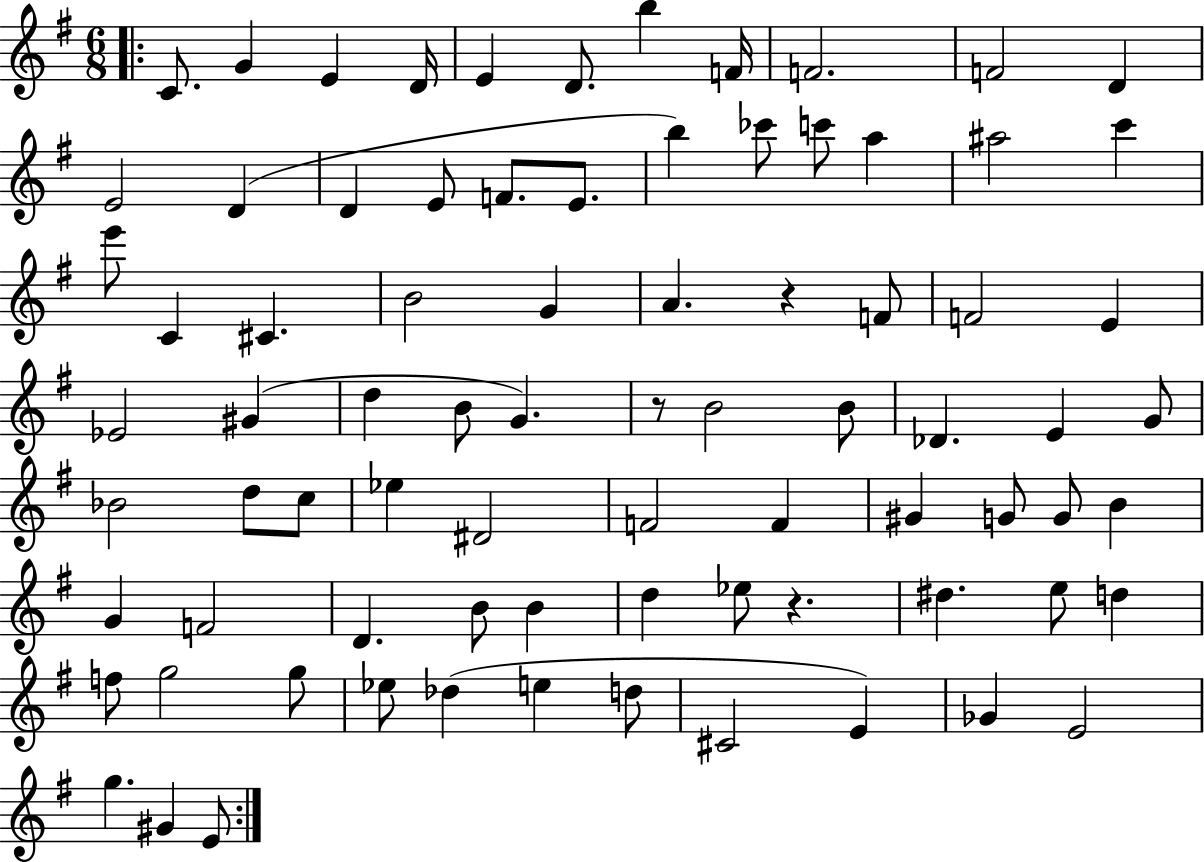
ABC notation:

X:1
T:
M:6/8
L:1/8
K:G
|: C3/2 G2 E2 D/2 | E2 D3/2 b2 =F/2 | =F6 | =F4 D2 |
E4 (D2 | D2 E =F3/2 E3/2 | b2) _c' =c' a2 | ^a4 c'2 |
e' C2 ^C3 | B4 G2 | A3 z2 =F | =F4 E2 |
_E4 (^G2 | d2 B G3) | z B4 B | _D3 E2 G |
_B4 d c | _e2 ^D4 | =F4 =F2 | ^G2 =G =G B2 |
G2 =F4 | D3 B B2 | d2 _e z3 | ^d3 e =d2 |
=f g4 g | _e (_d2 =e2 =d | ^C4 E2) | _G2 E4 |
g3 ^G2 E :|